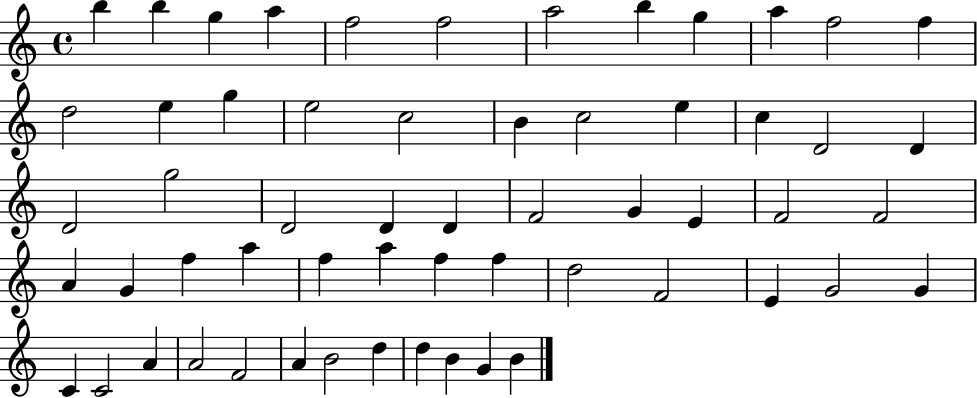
{
  \clef treble
  \time 4/4
  \defaultTimeSignature
  \key c \major
  b''4 b''4 g''4 a''4 | f''2 f''2 | a''2 b''4 g''4 | a''4 f''2 f''4 | \break d''2 e''4 g''4 | e''2 c''2 | b'4 c''2 e''4 | c''4 d'2 d'4 | \break d'2 g''2 | d'2 d'4 d'4 | f'2 g'4 e'4 | f'2 f'2 | \break a'4 g'4 f''4 a''4 | f''4 a''4 f''4 f''4 | d''2 f'2 | e'4 g'2 g'4 | \break c'4 c'2 a'4 | a'2 f'2 | a'4 b'2 d''4 | d''4 b'4 g'4 b'4 | \break \bar "|."
}